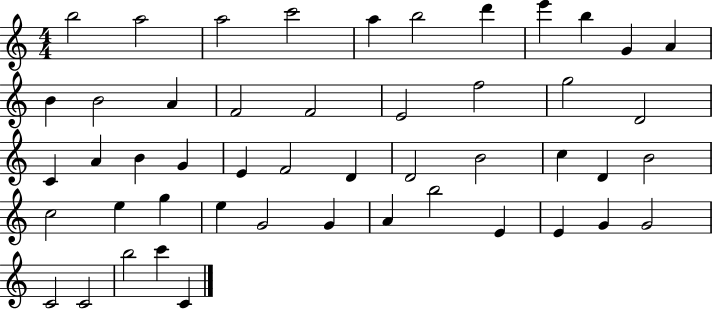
X:1
T:
M:4/4
L:1/8
K:C
b4 a4 | a4 c'4 | a2 b4 d'2 | e'2 b2 G2 A2 |
B2 B4 A2 | F4 F4 | E4 f4 | g4 D4 |
C2 A2 B2 G2 | E2 F4 D2 | D4 B4 | c2 D2 B4 |
c4 e2 g2 | e2 G4 G2 | A2 b4 E2 | E2 G2 G4 |
C4 C4 | b4 c'2 C2 |]